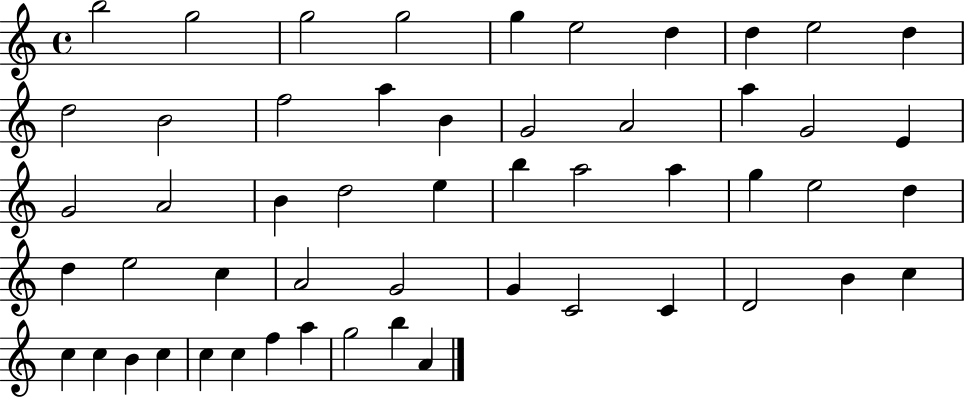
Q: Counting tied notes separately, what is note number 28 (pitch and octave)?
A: A5